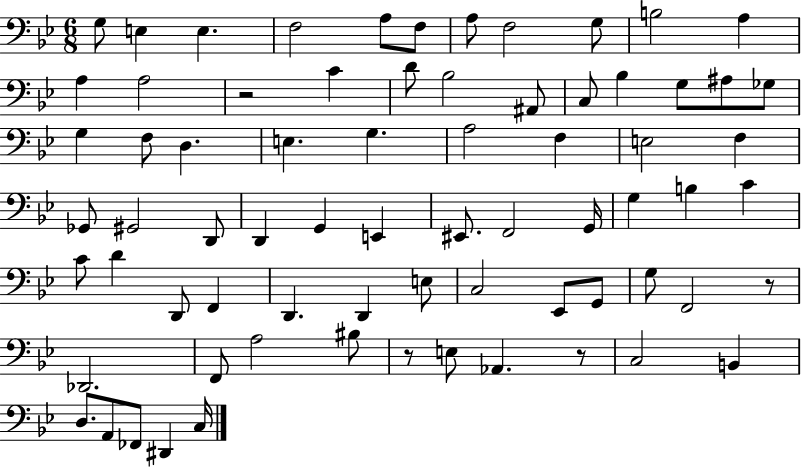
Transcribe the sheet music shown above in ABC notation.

X:1
T:
M:6/8
L:1/8
K:Bb clef=bass
G, =E,2 =E,3 | F,4 A, F, | A, F,4 G, | =B,4 A,2 |
A,2 A,4 | z4 C2 | D B,4 ^A,, | C, B,2 G, ^A, _G, |
G,2 F, D,3 | =E,3 G,3 | A,4 F,2 | =E,4 F,2 |
_G,, ^G,,4 D,, | D,,2 G,,2 =E,,2 | ^E,,3/2 F,,4 G,,/2 | G,2 =B,2 C2 |
C D2 D,, F,,2 | D,,3 D,,2 =E, | C,4 E,, G,, | G, F,,4 z |
_D,,6 | F,, A,4 ^B, | z =E, _A,,3 z | C,4 =B,,2 |
D,3/2 A,, _F,, ^D,,2 C,/2 |]